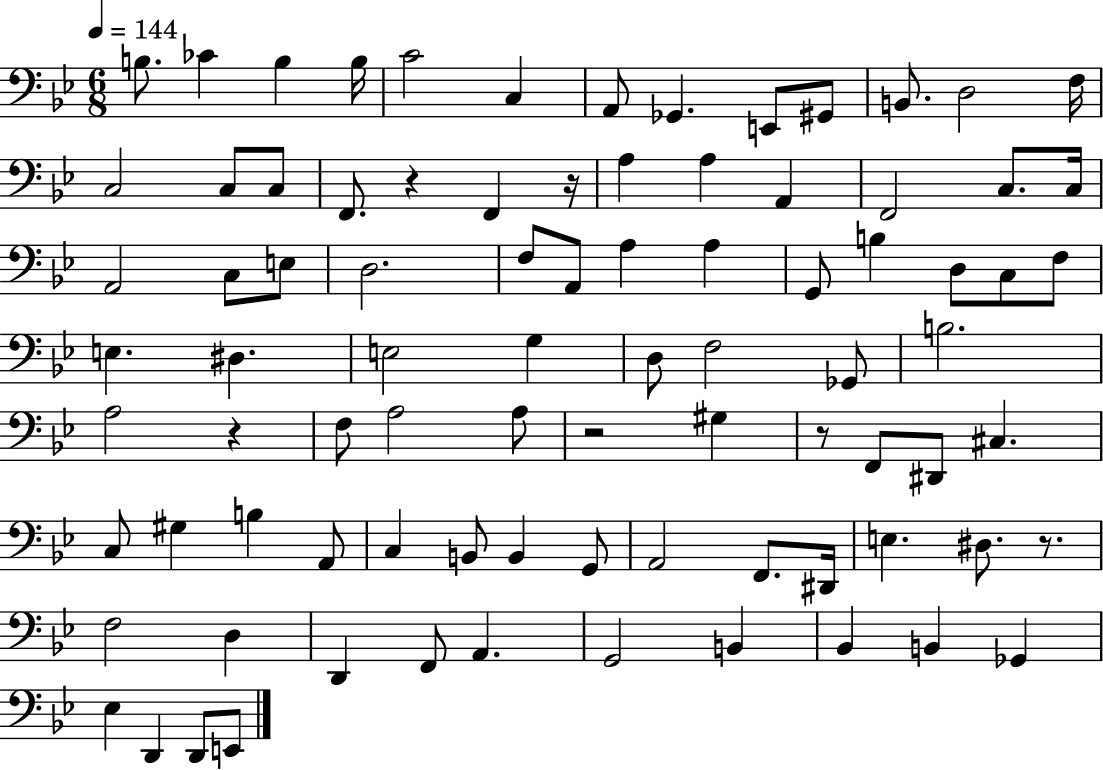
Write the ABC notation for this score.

X:1
T:
M:6/8
L:1/8
Q:1/4=144
K:Bb clef=bass
=B,3/2 _C2 =B,2 =B,/2 | C4 C,2 | A,, _G,,3 =E,, ^G,, | =B,,3/2 D,4 F,/2 |
C,4 C, C, | F,,3/2 z2 F,,2 z/2 | A,2 A,2 A,,2 | F,,4 C,3/2 C,/2 |
A,,4 C, =E, | D,6 | F, A,, A,2 A,2 | G,, =B,2 D, C, F, |
=E,3 ^D,3 | =E,4 G,2 | D, F,4 _G,, | =B,6 |
A,4 z2 | F, A,4 A, | z4 ^G,2 | z F,, ^D,, ^C,3 |
C, ^G,2 =B,2 A,, | C,2 =B,, =B,,2 G,, | A,,4 F,,3/2 ^D,,/2 | =E,3 ^D,3/2 z3/2 |
F,4 D,2 | D,,2 F,, A,,3 | G,,4 =B,,2 | B,,2 =B,,2 _G,,2 |
E,2 D,,2 D,, =E,, |]